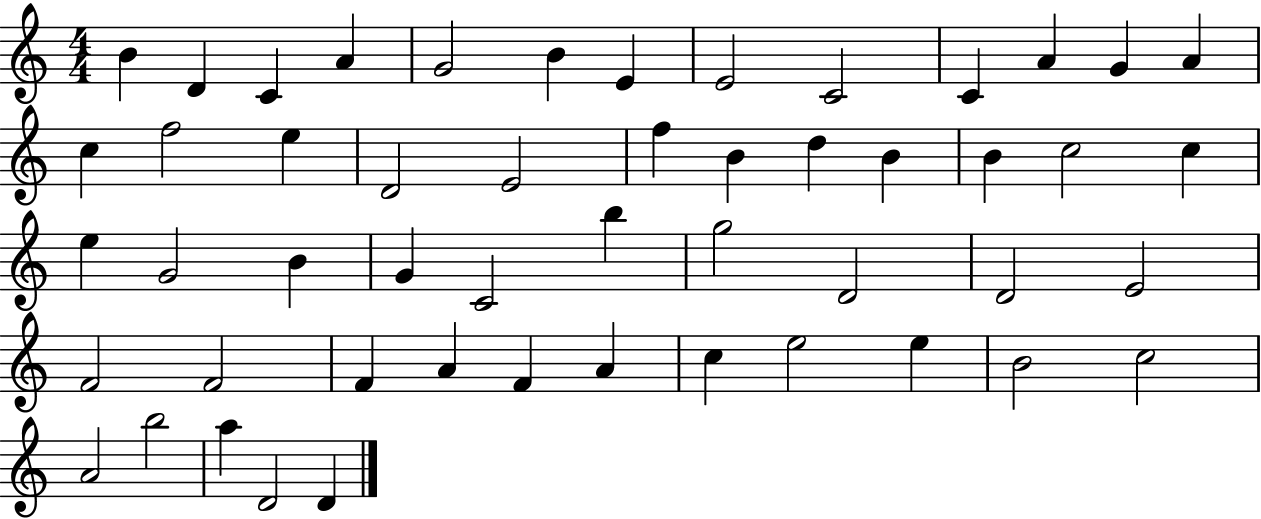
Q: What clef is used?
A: treble